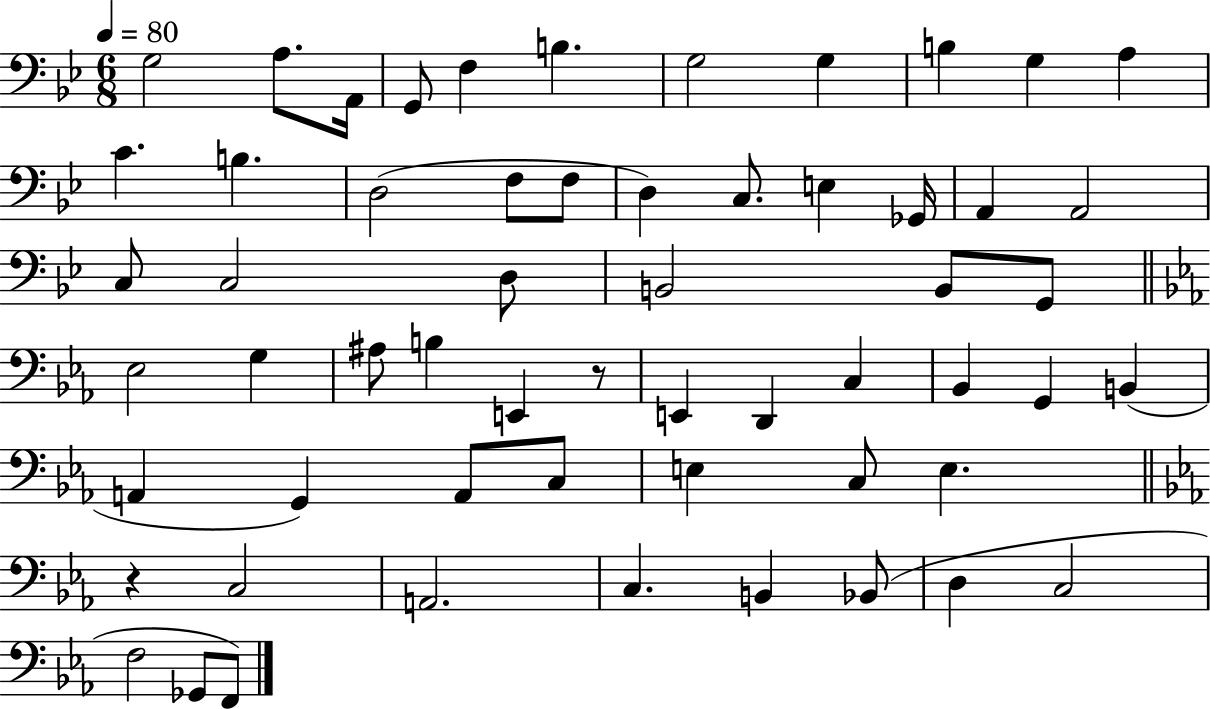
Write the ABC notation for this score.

X:1
T:
M:6/8
L:1/8
Q:1/4=80
K:Bb clef=bass
G,4 A,3/2 A,,/2 | G,, F,2 =B,3 | G,4 G,2 | =B,2 G,2 A,2 |
C3 =B,3 | (D,4 F, F, | D,2) C,3/2 =E,2 _G,,/2 | A,,2 A,,4 |
C, C,4 D, | =B,,4 =B,, G,, ||
K:Eb clef=bass
E,4 G,2 | ^A, =B,2 =E,,2 z | =E,,2 D,,2 C,2 | B,,2 G,,2 (=B,,2 |
=A,,2 G,,2) =A,, C, | =E,2 C, =E,3 ||
K:Eb clef=bass
z2 C,4 | =A,,6 | C,3 =B,,2 (_B,, | D,2 C,4 |
F,4 _G,, F,,) |]